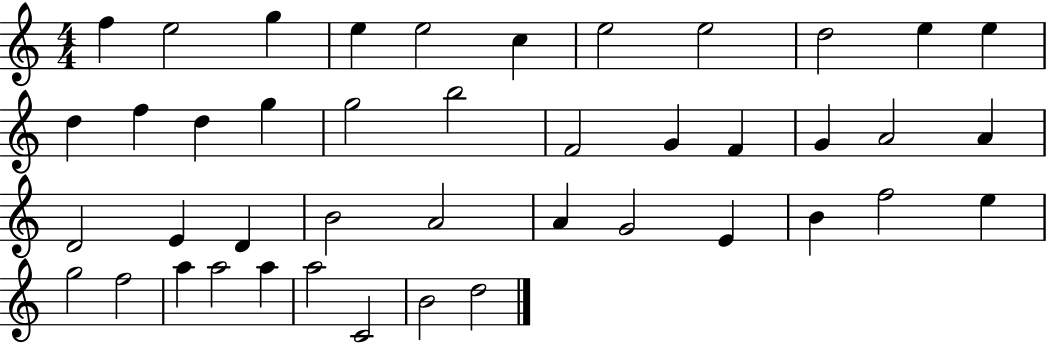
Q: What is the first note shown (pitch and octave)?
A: F5